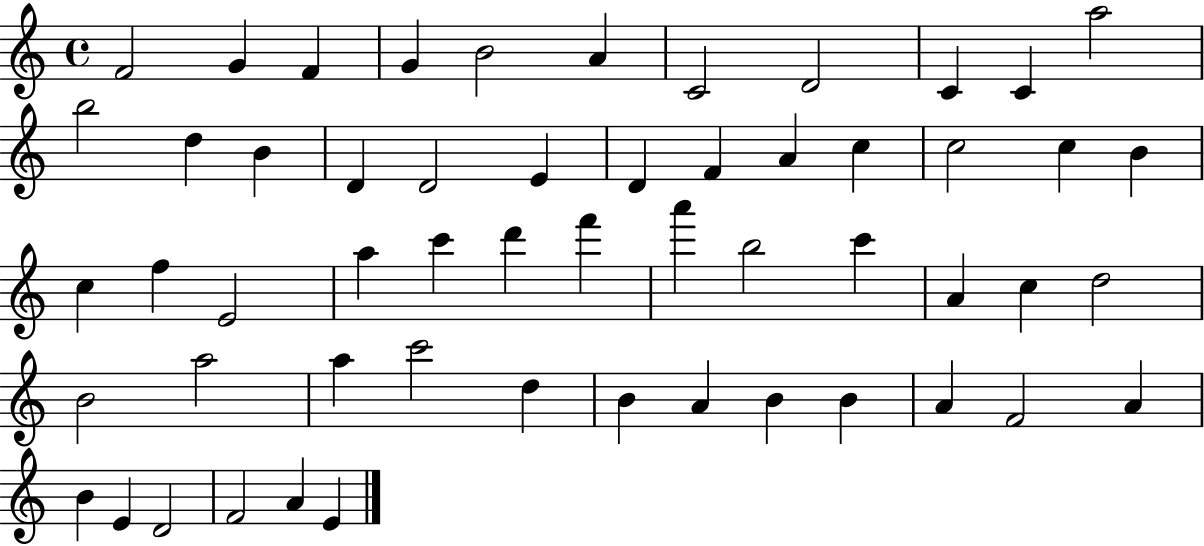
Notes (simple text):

F4/h G4/q F4/q G4/q B4/h A4/q C4/h D4/h C4/q C4/q A5/h B5/h D5/q B4/q D4/q D4/h E4/q D4/q F4/q A4/q C5/q C5/h C5/q B4/q C5/q F5/q E4/h A5/q C6/q D6/q F6/q A6/q B5/h C6/q A4/q C5/q D5/h B4/h A5/h A5/q C6/h D5/q B4/q A4/q B4/q B4/q A4/q F4/h A4/q B4/q E4/q D4/h F4/h A4/q E4/q